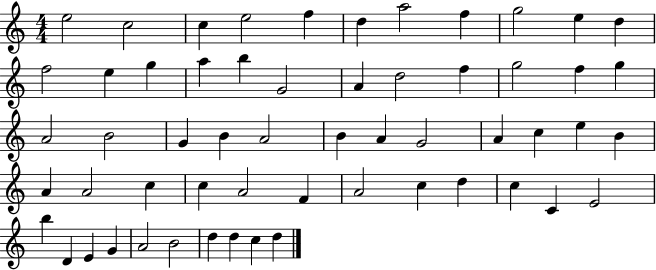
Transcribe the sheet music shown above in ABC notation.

X:1
T:
M:4/4
L:1/8
K:C
e4 c4 | c2 e4 f2 | d2 a4 f2 | g4 e2 d2 |
f4 e2 g2 | a2 b2 G4 | A2 d4 f2 | g4 f2 g2 |
A4 B4 | G2 B2 A4 | B2 A2 G4 | A2 c2 e2 B2 |
A2 A4 c2 | c2 A4 F2 | A4 c2 d2 | c2 C2 E4 |
b2 D2 E2 G2 | A4 B4 | d2 d2 c2 d2 |]